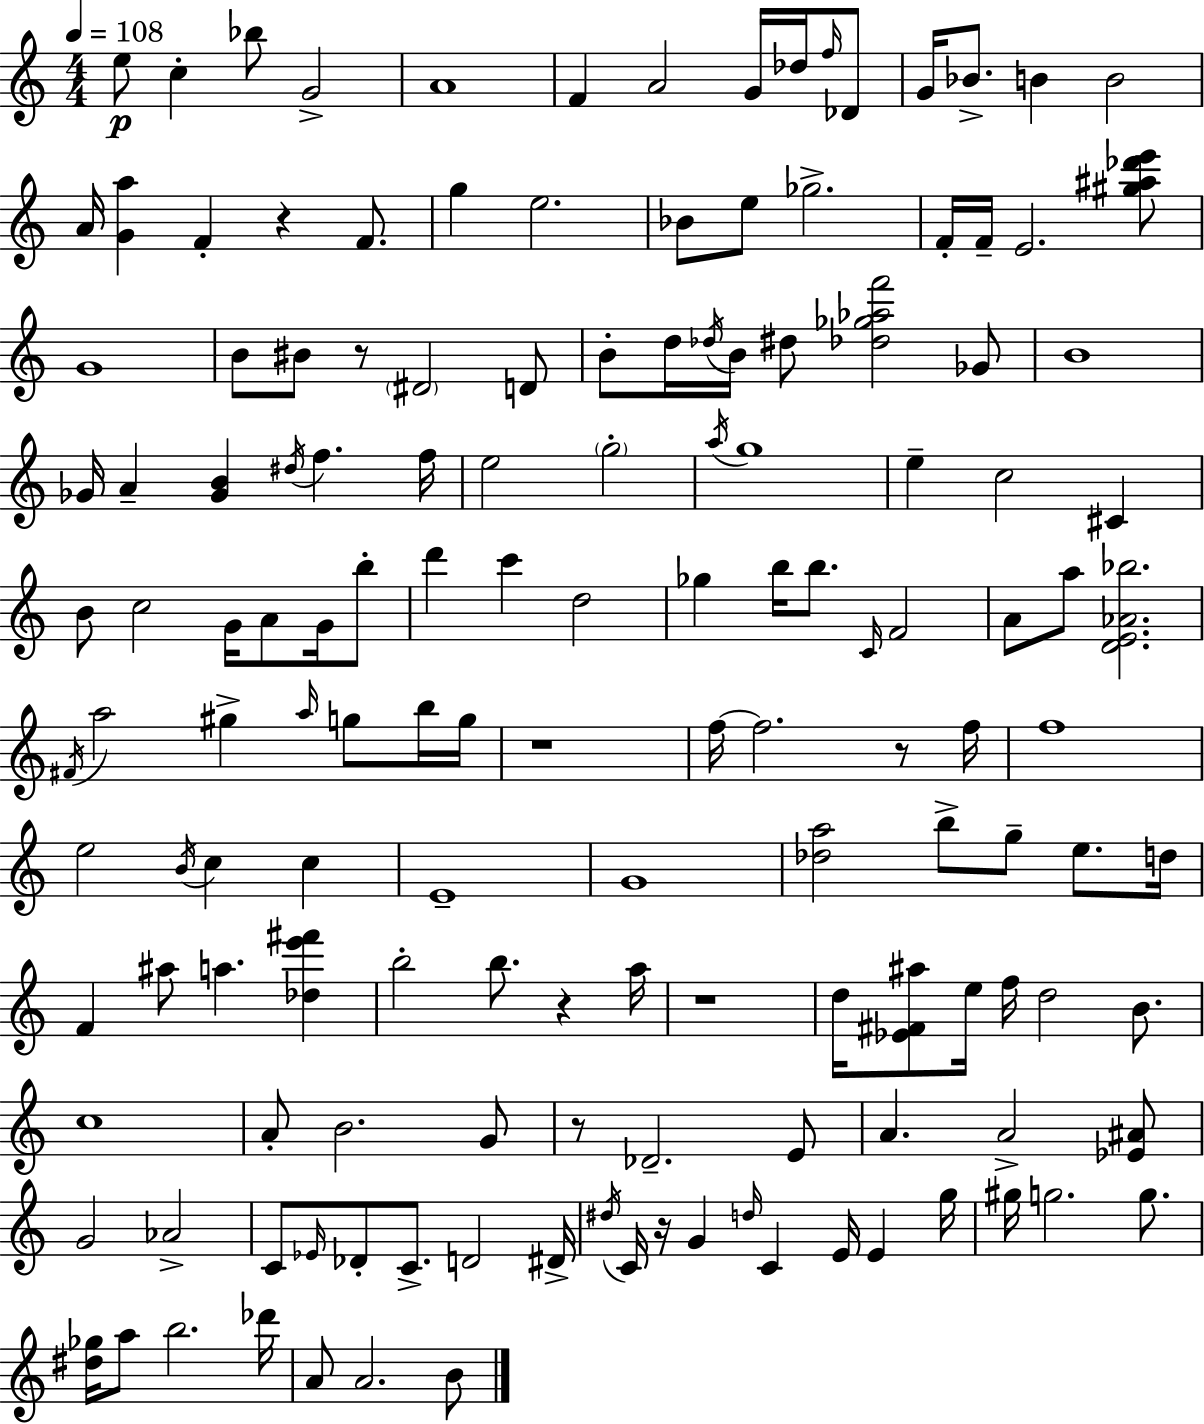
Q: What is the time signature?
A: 4/4